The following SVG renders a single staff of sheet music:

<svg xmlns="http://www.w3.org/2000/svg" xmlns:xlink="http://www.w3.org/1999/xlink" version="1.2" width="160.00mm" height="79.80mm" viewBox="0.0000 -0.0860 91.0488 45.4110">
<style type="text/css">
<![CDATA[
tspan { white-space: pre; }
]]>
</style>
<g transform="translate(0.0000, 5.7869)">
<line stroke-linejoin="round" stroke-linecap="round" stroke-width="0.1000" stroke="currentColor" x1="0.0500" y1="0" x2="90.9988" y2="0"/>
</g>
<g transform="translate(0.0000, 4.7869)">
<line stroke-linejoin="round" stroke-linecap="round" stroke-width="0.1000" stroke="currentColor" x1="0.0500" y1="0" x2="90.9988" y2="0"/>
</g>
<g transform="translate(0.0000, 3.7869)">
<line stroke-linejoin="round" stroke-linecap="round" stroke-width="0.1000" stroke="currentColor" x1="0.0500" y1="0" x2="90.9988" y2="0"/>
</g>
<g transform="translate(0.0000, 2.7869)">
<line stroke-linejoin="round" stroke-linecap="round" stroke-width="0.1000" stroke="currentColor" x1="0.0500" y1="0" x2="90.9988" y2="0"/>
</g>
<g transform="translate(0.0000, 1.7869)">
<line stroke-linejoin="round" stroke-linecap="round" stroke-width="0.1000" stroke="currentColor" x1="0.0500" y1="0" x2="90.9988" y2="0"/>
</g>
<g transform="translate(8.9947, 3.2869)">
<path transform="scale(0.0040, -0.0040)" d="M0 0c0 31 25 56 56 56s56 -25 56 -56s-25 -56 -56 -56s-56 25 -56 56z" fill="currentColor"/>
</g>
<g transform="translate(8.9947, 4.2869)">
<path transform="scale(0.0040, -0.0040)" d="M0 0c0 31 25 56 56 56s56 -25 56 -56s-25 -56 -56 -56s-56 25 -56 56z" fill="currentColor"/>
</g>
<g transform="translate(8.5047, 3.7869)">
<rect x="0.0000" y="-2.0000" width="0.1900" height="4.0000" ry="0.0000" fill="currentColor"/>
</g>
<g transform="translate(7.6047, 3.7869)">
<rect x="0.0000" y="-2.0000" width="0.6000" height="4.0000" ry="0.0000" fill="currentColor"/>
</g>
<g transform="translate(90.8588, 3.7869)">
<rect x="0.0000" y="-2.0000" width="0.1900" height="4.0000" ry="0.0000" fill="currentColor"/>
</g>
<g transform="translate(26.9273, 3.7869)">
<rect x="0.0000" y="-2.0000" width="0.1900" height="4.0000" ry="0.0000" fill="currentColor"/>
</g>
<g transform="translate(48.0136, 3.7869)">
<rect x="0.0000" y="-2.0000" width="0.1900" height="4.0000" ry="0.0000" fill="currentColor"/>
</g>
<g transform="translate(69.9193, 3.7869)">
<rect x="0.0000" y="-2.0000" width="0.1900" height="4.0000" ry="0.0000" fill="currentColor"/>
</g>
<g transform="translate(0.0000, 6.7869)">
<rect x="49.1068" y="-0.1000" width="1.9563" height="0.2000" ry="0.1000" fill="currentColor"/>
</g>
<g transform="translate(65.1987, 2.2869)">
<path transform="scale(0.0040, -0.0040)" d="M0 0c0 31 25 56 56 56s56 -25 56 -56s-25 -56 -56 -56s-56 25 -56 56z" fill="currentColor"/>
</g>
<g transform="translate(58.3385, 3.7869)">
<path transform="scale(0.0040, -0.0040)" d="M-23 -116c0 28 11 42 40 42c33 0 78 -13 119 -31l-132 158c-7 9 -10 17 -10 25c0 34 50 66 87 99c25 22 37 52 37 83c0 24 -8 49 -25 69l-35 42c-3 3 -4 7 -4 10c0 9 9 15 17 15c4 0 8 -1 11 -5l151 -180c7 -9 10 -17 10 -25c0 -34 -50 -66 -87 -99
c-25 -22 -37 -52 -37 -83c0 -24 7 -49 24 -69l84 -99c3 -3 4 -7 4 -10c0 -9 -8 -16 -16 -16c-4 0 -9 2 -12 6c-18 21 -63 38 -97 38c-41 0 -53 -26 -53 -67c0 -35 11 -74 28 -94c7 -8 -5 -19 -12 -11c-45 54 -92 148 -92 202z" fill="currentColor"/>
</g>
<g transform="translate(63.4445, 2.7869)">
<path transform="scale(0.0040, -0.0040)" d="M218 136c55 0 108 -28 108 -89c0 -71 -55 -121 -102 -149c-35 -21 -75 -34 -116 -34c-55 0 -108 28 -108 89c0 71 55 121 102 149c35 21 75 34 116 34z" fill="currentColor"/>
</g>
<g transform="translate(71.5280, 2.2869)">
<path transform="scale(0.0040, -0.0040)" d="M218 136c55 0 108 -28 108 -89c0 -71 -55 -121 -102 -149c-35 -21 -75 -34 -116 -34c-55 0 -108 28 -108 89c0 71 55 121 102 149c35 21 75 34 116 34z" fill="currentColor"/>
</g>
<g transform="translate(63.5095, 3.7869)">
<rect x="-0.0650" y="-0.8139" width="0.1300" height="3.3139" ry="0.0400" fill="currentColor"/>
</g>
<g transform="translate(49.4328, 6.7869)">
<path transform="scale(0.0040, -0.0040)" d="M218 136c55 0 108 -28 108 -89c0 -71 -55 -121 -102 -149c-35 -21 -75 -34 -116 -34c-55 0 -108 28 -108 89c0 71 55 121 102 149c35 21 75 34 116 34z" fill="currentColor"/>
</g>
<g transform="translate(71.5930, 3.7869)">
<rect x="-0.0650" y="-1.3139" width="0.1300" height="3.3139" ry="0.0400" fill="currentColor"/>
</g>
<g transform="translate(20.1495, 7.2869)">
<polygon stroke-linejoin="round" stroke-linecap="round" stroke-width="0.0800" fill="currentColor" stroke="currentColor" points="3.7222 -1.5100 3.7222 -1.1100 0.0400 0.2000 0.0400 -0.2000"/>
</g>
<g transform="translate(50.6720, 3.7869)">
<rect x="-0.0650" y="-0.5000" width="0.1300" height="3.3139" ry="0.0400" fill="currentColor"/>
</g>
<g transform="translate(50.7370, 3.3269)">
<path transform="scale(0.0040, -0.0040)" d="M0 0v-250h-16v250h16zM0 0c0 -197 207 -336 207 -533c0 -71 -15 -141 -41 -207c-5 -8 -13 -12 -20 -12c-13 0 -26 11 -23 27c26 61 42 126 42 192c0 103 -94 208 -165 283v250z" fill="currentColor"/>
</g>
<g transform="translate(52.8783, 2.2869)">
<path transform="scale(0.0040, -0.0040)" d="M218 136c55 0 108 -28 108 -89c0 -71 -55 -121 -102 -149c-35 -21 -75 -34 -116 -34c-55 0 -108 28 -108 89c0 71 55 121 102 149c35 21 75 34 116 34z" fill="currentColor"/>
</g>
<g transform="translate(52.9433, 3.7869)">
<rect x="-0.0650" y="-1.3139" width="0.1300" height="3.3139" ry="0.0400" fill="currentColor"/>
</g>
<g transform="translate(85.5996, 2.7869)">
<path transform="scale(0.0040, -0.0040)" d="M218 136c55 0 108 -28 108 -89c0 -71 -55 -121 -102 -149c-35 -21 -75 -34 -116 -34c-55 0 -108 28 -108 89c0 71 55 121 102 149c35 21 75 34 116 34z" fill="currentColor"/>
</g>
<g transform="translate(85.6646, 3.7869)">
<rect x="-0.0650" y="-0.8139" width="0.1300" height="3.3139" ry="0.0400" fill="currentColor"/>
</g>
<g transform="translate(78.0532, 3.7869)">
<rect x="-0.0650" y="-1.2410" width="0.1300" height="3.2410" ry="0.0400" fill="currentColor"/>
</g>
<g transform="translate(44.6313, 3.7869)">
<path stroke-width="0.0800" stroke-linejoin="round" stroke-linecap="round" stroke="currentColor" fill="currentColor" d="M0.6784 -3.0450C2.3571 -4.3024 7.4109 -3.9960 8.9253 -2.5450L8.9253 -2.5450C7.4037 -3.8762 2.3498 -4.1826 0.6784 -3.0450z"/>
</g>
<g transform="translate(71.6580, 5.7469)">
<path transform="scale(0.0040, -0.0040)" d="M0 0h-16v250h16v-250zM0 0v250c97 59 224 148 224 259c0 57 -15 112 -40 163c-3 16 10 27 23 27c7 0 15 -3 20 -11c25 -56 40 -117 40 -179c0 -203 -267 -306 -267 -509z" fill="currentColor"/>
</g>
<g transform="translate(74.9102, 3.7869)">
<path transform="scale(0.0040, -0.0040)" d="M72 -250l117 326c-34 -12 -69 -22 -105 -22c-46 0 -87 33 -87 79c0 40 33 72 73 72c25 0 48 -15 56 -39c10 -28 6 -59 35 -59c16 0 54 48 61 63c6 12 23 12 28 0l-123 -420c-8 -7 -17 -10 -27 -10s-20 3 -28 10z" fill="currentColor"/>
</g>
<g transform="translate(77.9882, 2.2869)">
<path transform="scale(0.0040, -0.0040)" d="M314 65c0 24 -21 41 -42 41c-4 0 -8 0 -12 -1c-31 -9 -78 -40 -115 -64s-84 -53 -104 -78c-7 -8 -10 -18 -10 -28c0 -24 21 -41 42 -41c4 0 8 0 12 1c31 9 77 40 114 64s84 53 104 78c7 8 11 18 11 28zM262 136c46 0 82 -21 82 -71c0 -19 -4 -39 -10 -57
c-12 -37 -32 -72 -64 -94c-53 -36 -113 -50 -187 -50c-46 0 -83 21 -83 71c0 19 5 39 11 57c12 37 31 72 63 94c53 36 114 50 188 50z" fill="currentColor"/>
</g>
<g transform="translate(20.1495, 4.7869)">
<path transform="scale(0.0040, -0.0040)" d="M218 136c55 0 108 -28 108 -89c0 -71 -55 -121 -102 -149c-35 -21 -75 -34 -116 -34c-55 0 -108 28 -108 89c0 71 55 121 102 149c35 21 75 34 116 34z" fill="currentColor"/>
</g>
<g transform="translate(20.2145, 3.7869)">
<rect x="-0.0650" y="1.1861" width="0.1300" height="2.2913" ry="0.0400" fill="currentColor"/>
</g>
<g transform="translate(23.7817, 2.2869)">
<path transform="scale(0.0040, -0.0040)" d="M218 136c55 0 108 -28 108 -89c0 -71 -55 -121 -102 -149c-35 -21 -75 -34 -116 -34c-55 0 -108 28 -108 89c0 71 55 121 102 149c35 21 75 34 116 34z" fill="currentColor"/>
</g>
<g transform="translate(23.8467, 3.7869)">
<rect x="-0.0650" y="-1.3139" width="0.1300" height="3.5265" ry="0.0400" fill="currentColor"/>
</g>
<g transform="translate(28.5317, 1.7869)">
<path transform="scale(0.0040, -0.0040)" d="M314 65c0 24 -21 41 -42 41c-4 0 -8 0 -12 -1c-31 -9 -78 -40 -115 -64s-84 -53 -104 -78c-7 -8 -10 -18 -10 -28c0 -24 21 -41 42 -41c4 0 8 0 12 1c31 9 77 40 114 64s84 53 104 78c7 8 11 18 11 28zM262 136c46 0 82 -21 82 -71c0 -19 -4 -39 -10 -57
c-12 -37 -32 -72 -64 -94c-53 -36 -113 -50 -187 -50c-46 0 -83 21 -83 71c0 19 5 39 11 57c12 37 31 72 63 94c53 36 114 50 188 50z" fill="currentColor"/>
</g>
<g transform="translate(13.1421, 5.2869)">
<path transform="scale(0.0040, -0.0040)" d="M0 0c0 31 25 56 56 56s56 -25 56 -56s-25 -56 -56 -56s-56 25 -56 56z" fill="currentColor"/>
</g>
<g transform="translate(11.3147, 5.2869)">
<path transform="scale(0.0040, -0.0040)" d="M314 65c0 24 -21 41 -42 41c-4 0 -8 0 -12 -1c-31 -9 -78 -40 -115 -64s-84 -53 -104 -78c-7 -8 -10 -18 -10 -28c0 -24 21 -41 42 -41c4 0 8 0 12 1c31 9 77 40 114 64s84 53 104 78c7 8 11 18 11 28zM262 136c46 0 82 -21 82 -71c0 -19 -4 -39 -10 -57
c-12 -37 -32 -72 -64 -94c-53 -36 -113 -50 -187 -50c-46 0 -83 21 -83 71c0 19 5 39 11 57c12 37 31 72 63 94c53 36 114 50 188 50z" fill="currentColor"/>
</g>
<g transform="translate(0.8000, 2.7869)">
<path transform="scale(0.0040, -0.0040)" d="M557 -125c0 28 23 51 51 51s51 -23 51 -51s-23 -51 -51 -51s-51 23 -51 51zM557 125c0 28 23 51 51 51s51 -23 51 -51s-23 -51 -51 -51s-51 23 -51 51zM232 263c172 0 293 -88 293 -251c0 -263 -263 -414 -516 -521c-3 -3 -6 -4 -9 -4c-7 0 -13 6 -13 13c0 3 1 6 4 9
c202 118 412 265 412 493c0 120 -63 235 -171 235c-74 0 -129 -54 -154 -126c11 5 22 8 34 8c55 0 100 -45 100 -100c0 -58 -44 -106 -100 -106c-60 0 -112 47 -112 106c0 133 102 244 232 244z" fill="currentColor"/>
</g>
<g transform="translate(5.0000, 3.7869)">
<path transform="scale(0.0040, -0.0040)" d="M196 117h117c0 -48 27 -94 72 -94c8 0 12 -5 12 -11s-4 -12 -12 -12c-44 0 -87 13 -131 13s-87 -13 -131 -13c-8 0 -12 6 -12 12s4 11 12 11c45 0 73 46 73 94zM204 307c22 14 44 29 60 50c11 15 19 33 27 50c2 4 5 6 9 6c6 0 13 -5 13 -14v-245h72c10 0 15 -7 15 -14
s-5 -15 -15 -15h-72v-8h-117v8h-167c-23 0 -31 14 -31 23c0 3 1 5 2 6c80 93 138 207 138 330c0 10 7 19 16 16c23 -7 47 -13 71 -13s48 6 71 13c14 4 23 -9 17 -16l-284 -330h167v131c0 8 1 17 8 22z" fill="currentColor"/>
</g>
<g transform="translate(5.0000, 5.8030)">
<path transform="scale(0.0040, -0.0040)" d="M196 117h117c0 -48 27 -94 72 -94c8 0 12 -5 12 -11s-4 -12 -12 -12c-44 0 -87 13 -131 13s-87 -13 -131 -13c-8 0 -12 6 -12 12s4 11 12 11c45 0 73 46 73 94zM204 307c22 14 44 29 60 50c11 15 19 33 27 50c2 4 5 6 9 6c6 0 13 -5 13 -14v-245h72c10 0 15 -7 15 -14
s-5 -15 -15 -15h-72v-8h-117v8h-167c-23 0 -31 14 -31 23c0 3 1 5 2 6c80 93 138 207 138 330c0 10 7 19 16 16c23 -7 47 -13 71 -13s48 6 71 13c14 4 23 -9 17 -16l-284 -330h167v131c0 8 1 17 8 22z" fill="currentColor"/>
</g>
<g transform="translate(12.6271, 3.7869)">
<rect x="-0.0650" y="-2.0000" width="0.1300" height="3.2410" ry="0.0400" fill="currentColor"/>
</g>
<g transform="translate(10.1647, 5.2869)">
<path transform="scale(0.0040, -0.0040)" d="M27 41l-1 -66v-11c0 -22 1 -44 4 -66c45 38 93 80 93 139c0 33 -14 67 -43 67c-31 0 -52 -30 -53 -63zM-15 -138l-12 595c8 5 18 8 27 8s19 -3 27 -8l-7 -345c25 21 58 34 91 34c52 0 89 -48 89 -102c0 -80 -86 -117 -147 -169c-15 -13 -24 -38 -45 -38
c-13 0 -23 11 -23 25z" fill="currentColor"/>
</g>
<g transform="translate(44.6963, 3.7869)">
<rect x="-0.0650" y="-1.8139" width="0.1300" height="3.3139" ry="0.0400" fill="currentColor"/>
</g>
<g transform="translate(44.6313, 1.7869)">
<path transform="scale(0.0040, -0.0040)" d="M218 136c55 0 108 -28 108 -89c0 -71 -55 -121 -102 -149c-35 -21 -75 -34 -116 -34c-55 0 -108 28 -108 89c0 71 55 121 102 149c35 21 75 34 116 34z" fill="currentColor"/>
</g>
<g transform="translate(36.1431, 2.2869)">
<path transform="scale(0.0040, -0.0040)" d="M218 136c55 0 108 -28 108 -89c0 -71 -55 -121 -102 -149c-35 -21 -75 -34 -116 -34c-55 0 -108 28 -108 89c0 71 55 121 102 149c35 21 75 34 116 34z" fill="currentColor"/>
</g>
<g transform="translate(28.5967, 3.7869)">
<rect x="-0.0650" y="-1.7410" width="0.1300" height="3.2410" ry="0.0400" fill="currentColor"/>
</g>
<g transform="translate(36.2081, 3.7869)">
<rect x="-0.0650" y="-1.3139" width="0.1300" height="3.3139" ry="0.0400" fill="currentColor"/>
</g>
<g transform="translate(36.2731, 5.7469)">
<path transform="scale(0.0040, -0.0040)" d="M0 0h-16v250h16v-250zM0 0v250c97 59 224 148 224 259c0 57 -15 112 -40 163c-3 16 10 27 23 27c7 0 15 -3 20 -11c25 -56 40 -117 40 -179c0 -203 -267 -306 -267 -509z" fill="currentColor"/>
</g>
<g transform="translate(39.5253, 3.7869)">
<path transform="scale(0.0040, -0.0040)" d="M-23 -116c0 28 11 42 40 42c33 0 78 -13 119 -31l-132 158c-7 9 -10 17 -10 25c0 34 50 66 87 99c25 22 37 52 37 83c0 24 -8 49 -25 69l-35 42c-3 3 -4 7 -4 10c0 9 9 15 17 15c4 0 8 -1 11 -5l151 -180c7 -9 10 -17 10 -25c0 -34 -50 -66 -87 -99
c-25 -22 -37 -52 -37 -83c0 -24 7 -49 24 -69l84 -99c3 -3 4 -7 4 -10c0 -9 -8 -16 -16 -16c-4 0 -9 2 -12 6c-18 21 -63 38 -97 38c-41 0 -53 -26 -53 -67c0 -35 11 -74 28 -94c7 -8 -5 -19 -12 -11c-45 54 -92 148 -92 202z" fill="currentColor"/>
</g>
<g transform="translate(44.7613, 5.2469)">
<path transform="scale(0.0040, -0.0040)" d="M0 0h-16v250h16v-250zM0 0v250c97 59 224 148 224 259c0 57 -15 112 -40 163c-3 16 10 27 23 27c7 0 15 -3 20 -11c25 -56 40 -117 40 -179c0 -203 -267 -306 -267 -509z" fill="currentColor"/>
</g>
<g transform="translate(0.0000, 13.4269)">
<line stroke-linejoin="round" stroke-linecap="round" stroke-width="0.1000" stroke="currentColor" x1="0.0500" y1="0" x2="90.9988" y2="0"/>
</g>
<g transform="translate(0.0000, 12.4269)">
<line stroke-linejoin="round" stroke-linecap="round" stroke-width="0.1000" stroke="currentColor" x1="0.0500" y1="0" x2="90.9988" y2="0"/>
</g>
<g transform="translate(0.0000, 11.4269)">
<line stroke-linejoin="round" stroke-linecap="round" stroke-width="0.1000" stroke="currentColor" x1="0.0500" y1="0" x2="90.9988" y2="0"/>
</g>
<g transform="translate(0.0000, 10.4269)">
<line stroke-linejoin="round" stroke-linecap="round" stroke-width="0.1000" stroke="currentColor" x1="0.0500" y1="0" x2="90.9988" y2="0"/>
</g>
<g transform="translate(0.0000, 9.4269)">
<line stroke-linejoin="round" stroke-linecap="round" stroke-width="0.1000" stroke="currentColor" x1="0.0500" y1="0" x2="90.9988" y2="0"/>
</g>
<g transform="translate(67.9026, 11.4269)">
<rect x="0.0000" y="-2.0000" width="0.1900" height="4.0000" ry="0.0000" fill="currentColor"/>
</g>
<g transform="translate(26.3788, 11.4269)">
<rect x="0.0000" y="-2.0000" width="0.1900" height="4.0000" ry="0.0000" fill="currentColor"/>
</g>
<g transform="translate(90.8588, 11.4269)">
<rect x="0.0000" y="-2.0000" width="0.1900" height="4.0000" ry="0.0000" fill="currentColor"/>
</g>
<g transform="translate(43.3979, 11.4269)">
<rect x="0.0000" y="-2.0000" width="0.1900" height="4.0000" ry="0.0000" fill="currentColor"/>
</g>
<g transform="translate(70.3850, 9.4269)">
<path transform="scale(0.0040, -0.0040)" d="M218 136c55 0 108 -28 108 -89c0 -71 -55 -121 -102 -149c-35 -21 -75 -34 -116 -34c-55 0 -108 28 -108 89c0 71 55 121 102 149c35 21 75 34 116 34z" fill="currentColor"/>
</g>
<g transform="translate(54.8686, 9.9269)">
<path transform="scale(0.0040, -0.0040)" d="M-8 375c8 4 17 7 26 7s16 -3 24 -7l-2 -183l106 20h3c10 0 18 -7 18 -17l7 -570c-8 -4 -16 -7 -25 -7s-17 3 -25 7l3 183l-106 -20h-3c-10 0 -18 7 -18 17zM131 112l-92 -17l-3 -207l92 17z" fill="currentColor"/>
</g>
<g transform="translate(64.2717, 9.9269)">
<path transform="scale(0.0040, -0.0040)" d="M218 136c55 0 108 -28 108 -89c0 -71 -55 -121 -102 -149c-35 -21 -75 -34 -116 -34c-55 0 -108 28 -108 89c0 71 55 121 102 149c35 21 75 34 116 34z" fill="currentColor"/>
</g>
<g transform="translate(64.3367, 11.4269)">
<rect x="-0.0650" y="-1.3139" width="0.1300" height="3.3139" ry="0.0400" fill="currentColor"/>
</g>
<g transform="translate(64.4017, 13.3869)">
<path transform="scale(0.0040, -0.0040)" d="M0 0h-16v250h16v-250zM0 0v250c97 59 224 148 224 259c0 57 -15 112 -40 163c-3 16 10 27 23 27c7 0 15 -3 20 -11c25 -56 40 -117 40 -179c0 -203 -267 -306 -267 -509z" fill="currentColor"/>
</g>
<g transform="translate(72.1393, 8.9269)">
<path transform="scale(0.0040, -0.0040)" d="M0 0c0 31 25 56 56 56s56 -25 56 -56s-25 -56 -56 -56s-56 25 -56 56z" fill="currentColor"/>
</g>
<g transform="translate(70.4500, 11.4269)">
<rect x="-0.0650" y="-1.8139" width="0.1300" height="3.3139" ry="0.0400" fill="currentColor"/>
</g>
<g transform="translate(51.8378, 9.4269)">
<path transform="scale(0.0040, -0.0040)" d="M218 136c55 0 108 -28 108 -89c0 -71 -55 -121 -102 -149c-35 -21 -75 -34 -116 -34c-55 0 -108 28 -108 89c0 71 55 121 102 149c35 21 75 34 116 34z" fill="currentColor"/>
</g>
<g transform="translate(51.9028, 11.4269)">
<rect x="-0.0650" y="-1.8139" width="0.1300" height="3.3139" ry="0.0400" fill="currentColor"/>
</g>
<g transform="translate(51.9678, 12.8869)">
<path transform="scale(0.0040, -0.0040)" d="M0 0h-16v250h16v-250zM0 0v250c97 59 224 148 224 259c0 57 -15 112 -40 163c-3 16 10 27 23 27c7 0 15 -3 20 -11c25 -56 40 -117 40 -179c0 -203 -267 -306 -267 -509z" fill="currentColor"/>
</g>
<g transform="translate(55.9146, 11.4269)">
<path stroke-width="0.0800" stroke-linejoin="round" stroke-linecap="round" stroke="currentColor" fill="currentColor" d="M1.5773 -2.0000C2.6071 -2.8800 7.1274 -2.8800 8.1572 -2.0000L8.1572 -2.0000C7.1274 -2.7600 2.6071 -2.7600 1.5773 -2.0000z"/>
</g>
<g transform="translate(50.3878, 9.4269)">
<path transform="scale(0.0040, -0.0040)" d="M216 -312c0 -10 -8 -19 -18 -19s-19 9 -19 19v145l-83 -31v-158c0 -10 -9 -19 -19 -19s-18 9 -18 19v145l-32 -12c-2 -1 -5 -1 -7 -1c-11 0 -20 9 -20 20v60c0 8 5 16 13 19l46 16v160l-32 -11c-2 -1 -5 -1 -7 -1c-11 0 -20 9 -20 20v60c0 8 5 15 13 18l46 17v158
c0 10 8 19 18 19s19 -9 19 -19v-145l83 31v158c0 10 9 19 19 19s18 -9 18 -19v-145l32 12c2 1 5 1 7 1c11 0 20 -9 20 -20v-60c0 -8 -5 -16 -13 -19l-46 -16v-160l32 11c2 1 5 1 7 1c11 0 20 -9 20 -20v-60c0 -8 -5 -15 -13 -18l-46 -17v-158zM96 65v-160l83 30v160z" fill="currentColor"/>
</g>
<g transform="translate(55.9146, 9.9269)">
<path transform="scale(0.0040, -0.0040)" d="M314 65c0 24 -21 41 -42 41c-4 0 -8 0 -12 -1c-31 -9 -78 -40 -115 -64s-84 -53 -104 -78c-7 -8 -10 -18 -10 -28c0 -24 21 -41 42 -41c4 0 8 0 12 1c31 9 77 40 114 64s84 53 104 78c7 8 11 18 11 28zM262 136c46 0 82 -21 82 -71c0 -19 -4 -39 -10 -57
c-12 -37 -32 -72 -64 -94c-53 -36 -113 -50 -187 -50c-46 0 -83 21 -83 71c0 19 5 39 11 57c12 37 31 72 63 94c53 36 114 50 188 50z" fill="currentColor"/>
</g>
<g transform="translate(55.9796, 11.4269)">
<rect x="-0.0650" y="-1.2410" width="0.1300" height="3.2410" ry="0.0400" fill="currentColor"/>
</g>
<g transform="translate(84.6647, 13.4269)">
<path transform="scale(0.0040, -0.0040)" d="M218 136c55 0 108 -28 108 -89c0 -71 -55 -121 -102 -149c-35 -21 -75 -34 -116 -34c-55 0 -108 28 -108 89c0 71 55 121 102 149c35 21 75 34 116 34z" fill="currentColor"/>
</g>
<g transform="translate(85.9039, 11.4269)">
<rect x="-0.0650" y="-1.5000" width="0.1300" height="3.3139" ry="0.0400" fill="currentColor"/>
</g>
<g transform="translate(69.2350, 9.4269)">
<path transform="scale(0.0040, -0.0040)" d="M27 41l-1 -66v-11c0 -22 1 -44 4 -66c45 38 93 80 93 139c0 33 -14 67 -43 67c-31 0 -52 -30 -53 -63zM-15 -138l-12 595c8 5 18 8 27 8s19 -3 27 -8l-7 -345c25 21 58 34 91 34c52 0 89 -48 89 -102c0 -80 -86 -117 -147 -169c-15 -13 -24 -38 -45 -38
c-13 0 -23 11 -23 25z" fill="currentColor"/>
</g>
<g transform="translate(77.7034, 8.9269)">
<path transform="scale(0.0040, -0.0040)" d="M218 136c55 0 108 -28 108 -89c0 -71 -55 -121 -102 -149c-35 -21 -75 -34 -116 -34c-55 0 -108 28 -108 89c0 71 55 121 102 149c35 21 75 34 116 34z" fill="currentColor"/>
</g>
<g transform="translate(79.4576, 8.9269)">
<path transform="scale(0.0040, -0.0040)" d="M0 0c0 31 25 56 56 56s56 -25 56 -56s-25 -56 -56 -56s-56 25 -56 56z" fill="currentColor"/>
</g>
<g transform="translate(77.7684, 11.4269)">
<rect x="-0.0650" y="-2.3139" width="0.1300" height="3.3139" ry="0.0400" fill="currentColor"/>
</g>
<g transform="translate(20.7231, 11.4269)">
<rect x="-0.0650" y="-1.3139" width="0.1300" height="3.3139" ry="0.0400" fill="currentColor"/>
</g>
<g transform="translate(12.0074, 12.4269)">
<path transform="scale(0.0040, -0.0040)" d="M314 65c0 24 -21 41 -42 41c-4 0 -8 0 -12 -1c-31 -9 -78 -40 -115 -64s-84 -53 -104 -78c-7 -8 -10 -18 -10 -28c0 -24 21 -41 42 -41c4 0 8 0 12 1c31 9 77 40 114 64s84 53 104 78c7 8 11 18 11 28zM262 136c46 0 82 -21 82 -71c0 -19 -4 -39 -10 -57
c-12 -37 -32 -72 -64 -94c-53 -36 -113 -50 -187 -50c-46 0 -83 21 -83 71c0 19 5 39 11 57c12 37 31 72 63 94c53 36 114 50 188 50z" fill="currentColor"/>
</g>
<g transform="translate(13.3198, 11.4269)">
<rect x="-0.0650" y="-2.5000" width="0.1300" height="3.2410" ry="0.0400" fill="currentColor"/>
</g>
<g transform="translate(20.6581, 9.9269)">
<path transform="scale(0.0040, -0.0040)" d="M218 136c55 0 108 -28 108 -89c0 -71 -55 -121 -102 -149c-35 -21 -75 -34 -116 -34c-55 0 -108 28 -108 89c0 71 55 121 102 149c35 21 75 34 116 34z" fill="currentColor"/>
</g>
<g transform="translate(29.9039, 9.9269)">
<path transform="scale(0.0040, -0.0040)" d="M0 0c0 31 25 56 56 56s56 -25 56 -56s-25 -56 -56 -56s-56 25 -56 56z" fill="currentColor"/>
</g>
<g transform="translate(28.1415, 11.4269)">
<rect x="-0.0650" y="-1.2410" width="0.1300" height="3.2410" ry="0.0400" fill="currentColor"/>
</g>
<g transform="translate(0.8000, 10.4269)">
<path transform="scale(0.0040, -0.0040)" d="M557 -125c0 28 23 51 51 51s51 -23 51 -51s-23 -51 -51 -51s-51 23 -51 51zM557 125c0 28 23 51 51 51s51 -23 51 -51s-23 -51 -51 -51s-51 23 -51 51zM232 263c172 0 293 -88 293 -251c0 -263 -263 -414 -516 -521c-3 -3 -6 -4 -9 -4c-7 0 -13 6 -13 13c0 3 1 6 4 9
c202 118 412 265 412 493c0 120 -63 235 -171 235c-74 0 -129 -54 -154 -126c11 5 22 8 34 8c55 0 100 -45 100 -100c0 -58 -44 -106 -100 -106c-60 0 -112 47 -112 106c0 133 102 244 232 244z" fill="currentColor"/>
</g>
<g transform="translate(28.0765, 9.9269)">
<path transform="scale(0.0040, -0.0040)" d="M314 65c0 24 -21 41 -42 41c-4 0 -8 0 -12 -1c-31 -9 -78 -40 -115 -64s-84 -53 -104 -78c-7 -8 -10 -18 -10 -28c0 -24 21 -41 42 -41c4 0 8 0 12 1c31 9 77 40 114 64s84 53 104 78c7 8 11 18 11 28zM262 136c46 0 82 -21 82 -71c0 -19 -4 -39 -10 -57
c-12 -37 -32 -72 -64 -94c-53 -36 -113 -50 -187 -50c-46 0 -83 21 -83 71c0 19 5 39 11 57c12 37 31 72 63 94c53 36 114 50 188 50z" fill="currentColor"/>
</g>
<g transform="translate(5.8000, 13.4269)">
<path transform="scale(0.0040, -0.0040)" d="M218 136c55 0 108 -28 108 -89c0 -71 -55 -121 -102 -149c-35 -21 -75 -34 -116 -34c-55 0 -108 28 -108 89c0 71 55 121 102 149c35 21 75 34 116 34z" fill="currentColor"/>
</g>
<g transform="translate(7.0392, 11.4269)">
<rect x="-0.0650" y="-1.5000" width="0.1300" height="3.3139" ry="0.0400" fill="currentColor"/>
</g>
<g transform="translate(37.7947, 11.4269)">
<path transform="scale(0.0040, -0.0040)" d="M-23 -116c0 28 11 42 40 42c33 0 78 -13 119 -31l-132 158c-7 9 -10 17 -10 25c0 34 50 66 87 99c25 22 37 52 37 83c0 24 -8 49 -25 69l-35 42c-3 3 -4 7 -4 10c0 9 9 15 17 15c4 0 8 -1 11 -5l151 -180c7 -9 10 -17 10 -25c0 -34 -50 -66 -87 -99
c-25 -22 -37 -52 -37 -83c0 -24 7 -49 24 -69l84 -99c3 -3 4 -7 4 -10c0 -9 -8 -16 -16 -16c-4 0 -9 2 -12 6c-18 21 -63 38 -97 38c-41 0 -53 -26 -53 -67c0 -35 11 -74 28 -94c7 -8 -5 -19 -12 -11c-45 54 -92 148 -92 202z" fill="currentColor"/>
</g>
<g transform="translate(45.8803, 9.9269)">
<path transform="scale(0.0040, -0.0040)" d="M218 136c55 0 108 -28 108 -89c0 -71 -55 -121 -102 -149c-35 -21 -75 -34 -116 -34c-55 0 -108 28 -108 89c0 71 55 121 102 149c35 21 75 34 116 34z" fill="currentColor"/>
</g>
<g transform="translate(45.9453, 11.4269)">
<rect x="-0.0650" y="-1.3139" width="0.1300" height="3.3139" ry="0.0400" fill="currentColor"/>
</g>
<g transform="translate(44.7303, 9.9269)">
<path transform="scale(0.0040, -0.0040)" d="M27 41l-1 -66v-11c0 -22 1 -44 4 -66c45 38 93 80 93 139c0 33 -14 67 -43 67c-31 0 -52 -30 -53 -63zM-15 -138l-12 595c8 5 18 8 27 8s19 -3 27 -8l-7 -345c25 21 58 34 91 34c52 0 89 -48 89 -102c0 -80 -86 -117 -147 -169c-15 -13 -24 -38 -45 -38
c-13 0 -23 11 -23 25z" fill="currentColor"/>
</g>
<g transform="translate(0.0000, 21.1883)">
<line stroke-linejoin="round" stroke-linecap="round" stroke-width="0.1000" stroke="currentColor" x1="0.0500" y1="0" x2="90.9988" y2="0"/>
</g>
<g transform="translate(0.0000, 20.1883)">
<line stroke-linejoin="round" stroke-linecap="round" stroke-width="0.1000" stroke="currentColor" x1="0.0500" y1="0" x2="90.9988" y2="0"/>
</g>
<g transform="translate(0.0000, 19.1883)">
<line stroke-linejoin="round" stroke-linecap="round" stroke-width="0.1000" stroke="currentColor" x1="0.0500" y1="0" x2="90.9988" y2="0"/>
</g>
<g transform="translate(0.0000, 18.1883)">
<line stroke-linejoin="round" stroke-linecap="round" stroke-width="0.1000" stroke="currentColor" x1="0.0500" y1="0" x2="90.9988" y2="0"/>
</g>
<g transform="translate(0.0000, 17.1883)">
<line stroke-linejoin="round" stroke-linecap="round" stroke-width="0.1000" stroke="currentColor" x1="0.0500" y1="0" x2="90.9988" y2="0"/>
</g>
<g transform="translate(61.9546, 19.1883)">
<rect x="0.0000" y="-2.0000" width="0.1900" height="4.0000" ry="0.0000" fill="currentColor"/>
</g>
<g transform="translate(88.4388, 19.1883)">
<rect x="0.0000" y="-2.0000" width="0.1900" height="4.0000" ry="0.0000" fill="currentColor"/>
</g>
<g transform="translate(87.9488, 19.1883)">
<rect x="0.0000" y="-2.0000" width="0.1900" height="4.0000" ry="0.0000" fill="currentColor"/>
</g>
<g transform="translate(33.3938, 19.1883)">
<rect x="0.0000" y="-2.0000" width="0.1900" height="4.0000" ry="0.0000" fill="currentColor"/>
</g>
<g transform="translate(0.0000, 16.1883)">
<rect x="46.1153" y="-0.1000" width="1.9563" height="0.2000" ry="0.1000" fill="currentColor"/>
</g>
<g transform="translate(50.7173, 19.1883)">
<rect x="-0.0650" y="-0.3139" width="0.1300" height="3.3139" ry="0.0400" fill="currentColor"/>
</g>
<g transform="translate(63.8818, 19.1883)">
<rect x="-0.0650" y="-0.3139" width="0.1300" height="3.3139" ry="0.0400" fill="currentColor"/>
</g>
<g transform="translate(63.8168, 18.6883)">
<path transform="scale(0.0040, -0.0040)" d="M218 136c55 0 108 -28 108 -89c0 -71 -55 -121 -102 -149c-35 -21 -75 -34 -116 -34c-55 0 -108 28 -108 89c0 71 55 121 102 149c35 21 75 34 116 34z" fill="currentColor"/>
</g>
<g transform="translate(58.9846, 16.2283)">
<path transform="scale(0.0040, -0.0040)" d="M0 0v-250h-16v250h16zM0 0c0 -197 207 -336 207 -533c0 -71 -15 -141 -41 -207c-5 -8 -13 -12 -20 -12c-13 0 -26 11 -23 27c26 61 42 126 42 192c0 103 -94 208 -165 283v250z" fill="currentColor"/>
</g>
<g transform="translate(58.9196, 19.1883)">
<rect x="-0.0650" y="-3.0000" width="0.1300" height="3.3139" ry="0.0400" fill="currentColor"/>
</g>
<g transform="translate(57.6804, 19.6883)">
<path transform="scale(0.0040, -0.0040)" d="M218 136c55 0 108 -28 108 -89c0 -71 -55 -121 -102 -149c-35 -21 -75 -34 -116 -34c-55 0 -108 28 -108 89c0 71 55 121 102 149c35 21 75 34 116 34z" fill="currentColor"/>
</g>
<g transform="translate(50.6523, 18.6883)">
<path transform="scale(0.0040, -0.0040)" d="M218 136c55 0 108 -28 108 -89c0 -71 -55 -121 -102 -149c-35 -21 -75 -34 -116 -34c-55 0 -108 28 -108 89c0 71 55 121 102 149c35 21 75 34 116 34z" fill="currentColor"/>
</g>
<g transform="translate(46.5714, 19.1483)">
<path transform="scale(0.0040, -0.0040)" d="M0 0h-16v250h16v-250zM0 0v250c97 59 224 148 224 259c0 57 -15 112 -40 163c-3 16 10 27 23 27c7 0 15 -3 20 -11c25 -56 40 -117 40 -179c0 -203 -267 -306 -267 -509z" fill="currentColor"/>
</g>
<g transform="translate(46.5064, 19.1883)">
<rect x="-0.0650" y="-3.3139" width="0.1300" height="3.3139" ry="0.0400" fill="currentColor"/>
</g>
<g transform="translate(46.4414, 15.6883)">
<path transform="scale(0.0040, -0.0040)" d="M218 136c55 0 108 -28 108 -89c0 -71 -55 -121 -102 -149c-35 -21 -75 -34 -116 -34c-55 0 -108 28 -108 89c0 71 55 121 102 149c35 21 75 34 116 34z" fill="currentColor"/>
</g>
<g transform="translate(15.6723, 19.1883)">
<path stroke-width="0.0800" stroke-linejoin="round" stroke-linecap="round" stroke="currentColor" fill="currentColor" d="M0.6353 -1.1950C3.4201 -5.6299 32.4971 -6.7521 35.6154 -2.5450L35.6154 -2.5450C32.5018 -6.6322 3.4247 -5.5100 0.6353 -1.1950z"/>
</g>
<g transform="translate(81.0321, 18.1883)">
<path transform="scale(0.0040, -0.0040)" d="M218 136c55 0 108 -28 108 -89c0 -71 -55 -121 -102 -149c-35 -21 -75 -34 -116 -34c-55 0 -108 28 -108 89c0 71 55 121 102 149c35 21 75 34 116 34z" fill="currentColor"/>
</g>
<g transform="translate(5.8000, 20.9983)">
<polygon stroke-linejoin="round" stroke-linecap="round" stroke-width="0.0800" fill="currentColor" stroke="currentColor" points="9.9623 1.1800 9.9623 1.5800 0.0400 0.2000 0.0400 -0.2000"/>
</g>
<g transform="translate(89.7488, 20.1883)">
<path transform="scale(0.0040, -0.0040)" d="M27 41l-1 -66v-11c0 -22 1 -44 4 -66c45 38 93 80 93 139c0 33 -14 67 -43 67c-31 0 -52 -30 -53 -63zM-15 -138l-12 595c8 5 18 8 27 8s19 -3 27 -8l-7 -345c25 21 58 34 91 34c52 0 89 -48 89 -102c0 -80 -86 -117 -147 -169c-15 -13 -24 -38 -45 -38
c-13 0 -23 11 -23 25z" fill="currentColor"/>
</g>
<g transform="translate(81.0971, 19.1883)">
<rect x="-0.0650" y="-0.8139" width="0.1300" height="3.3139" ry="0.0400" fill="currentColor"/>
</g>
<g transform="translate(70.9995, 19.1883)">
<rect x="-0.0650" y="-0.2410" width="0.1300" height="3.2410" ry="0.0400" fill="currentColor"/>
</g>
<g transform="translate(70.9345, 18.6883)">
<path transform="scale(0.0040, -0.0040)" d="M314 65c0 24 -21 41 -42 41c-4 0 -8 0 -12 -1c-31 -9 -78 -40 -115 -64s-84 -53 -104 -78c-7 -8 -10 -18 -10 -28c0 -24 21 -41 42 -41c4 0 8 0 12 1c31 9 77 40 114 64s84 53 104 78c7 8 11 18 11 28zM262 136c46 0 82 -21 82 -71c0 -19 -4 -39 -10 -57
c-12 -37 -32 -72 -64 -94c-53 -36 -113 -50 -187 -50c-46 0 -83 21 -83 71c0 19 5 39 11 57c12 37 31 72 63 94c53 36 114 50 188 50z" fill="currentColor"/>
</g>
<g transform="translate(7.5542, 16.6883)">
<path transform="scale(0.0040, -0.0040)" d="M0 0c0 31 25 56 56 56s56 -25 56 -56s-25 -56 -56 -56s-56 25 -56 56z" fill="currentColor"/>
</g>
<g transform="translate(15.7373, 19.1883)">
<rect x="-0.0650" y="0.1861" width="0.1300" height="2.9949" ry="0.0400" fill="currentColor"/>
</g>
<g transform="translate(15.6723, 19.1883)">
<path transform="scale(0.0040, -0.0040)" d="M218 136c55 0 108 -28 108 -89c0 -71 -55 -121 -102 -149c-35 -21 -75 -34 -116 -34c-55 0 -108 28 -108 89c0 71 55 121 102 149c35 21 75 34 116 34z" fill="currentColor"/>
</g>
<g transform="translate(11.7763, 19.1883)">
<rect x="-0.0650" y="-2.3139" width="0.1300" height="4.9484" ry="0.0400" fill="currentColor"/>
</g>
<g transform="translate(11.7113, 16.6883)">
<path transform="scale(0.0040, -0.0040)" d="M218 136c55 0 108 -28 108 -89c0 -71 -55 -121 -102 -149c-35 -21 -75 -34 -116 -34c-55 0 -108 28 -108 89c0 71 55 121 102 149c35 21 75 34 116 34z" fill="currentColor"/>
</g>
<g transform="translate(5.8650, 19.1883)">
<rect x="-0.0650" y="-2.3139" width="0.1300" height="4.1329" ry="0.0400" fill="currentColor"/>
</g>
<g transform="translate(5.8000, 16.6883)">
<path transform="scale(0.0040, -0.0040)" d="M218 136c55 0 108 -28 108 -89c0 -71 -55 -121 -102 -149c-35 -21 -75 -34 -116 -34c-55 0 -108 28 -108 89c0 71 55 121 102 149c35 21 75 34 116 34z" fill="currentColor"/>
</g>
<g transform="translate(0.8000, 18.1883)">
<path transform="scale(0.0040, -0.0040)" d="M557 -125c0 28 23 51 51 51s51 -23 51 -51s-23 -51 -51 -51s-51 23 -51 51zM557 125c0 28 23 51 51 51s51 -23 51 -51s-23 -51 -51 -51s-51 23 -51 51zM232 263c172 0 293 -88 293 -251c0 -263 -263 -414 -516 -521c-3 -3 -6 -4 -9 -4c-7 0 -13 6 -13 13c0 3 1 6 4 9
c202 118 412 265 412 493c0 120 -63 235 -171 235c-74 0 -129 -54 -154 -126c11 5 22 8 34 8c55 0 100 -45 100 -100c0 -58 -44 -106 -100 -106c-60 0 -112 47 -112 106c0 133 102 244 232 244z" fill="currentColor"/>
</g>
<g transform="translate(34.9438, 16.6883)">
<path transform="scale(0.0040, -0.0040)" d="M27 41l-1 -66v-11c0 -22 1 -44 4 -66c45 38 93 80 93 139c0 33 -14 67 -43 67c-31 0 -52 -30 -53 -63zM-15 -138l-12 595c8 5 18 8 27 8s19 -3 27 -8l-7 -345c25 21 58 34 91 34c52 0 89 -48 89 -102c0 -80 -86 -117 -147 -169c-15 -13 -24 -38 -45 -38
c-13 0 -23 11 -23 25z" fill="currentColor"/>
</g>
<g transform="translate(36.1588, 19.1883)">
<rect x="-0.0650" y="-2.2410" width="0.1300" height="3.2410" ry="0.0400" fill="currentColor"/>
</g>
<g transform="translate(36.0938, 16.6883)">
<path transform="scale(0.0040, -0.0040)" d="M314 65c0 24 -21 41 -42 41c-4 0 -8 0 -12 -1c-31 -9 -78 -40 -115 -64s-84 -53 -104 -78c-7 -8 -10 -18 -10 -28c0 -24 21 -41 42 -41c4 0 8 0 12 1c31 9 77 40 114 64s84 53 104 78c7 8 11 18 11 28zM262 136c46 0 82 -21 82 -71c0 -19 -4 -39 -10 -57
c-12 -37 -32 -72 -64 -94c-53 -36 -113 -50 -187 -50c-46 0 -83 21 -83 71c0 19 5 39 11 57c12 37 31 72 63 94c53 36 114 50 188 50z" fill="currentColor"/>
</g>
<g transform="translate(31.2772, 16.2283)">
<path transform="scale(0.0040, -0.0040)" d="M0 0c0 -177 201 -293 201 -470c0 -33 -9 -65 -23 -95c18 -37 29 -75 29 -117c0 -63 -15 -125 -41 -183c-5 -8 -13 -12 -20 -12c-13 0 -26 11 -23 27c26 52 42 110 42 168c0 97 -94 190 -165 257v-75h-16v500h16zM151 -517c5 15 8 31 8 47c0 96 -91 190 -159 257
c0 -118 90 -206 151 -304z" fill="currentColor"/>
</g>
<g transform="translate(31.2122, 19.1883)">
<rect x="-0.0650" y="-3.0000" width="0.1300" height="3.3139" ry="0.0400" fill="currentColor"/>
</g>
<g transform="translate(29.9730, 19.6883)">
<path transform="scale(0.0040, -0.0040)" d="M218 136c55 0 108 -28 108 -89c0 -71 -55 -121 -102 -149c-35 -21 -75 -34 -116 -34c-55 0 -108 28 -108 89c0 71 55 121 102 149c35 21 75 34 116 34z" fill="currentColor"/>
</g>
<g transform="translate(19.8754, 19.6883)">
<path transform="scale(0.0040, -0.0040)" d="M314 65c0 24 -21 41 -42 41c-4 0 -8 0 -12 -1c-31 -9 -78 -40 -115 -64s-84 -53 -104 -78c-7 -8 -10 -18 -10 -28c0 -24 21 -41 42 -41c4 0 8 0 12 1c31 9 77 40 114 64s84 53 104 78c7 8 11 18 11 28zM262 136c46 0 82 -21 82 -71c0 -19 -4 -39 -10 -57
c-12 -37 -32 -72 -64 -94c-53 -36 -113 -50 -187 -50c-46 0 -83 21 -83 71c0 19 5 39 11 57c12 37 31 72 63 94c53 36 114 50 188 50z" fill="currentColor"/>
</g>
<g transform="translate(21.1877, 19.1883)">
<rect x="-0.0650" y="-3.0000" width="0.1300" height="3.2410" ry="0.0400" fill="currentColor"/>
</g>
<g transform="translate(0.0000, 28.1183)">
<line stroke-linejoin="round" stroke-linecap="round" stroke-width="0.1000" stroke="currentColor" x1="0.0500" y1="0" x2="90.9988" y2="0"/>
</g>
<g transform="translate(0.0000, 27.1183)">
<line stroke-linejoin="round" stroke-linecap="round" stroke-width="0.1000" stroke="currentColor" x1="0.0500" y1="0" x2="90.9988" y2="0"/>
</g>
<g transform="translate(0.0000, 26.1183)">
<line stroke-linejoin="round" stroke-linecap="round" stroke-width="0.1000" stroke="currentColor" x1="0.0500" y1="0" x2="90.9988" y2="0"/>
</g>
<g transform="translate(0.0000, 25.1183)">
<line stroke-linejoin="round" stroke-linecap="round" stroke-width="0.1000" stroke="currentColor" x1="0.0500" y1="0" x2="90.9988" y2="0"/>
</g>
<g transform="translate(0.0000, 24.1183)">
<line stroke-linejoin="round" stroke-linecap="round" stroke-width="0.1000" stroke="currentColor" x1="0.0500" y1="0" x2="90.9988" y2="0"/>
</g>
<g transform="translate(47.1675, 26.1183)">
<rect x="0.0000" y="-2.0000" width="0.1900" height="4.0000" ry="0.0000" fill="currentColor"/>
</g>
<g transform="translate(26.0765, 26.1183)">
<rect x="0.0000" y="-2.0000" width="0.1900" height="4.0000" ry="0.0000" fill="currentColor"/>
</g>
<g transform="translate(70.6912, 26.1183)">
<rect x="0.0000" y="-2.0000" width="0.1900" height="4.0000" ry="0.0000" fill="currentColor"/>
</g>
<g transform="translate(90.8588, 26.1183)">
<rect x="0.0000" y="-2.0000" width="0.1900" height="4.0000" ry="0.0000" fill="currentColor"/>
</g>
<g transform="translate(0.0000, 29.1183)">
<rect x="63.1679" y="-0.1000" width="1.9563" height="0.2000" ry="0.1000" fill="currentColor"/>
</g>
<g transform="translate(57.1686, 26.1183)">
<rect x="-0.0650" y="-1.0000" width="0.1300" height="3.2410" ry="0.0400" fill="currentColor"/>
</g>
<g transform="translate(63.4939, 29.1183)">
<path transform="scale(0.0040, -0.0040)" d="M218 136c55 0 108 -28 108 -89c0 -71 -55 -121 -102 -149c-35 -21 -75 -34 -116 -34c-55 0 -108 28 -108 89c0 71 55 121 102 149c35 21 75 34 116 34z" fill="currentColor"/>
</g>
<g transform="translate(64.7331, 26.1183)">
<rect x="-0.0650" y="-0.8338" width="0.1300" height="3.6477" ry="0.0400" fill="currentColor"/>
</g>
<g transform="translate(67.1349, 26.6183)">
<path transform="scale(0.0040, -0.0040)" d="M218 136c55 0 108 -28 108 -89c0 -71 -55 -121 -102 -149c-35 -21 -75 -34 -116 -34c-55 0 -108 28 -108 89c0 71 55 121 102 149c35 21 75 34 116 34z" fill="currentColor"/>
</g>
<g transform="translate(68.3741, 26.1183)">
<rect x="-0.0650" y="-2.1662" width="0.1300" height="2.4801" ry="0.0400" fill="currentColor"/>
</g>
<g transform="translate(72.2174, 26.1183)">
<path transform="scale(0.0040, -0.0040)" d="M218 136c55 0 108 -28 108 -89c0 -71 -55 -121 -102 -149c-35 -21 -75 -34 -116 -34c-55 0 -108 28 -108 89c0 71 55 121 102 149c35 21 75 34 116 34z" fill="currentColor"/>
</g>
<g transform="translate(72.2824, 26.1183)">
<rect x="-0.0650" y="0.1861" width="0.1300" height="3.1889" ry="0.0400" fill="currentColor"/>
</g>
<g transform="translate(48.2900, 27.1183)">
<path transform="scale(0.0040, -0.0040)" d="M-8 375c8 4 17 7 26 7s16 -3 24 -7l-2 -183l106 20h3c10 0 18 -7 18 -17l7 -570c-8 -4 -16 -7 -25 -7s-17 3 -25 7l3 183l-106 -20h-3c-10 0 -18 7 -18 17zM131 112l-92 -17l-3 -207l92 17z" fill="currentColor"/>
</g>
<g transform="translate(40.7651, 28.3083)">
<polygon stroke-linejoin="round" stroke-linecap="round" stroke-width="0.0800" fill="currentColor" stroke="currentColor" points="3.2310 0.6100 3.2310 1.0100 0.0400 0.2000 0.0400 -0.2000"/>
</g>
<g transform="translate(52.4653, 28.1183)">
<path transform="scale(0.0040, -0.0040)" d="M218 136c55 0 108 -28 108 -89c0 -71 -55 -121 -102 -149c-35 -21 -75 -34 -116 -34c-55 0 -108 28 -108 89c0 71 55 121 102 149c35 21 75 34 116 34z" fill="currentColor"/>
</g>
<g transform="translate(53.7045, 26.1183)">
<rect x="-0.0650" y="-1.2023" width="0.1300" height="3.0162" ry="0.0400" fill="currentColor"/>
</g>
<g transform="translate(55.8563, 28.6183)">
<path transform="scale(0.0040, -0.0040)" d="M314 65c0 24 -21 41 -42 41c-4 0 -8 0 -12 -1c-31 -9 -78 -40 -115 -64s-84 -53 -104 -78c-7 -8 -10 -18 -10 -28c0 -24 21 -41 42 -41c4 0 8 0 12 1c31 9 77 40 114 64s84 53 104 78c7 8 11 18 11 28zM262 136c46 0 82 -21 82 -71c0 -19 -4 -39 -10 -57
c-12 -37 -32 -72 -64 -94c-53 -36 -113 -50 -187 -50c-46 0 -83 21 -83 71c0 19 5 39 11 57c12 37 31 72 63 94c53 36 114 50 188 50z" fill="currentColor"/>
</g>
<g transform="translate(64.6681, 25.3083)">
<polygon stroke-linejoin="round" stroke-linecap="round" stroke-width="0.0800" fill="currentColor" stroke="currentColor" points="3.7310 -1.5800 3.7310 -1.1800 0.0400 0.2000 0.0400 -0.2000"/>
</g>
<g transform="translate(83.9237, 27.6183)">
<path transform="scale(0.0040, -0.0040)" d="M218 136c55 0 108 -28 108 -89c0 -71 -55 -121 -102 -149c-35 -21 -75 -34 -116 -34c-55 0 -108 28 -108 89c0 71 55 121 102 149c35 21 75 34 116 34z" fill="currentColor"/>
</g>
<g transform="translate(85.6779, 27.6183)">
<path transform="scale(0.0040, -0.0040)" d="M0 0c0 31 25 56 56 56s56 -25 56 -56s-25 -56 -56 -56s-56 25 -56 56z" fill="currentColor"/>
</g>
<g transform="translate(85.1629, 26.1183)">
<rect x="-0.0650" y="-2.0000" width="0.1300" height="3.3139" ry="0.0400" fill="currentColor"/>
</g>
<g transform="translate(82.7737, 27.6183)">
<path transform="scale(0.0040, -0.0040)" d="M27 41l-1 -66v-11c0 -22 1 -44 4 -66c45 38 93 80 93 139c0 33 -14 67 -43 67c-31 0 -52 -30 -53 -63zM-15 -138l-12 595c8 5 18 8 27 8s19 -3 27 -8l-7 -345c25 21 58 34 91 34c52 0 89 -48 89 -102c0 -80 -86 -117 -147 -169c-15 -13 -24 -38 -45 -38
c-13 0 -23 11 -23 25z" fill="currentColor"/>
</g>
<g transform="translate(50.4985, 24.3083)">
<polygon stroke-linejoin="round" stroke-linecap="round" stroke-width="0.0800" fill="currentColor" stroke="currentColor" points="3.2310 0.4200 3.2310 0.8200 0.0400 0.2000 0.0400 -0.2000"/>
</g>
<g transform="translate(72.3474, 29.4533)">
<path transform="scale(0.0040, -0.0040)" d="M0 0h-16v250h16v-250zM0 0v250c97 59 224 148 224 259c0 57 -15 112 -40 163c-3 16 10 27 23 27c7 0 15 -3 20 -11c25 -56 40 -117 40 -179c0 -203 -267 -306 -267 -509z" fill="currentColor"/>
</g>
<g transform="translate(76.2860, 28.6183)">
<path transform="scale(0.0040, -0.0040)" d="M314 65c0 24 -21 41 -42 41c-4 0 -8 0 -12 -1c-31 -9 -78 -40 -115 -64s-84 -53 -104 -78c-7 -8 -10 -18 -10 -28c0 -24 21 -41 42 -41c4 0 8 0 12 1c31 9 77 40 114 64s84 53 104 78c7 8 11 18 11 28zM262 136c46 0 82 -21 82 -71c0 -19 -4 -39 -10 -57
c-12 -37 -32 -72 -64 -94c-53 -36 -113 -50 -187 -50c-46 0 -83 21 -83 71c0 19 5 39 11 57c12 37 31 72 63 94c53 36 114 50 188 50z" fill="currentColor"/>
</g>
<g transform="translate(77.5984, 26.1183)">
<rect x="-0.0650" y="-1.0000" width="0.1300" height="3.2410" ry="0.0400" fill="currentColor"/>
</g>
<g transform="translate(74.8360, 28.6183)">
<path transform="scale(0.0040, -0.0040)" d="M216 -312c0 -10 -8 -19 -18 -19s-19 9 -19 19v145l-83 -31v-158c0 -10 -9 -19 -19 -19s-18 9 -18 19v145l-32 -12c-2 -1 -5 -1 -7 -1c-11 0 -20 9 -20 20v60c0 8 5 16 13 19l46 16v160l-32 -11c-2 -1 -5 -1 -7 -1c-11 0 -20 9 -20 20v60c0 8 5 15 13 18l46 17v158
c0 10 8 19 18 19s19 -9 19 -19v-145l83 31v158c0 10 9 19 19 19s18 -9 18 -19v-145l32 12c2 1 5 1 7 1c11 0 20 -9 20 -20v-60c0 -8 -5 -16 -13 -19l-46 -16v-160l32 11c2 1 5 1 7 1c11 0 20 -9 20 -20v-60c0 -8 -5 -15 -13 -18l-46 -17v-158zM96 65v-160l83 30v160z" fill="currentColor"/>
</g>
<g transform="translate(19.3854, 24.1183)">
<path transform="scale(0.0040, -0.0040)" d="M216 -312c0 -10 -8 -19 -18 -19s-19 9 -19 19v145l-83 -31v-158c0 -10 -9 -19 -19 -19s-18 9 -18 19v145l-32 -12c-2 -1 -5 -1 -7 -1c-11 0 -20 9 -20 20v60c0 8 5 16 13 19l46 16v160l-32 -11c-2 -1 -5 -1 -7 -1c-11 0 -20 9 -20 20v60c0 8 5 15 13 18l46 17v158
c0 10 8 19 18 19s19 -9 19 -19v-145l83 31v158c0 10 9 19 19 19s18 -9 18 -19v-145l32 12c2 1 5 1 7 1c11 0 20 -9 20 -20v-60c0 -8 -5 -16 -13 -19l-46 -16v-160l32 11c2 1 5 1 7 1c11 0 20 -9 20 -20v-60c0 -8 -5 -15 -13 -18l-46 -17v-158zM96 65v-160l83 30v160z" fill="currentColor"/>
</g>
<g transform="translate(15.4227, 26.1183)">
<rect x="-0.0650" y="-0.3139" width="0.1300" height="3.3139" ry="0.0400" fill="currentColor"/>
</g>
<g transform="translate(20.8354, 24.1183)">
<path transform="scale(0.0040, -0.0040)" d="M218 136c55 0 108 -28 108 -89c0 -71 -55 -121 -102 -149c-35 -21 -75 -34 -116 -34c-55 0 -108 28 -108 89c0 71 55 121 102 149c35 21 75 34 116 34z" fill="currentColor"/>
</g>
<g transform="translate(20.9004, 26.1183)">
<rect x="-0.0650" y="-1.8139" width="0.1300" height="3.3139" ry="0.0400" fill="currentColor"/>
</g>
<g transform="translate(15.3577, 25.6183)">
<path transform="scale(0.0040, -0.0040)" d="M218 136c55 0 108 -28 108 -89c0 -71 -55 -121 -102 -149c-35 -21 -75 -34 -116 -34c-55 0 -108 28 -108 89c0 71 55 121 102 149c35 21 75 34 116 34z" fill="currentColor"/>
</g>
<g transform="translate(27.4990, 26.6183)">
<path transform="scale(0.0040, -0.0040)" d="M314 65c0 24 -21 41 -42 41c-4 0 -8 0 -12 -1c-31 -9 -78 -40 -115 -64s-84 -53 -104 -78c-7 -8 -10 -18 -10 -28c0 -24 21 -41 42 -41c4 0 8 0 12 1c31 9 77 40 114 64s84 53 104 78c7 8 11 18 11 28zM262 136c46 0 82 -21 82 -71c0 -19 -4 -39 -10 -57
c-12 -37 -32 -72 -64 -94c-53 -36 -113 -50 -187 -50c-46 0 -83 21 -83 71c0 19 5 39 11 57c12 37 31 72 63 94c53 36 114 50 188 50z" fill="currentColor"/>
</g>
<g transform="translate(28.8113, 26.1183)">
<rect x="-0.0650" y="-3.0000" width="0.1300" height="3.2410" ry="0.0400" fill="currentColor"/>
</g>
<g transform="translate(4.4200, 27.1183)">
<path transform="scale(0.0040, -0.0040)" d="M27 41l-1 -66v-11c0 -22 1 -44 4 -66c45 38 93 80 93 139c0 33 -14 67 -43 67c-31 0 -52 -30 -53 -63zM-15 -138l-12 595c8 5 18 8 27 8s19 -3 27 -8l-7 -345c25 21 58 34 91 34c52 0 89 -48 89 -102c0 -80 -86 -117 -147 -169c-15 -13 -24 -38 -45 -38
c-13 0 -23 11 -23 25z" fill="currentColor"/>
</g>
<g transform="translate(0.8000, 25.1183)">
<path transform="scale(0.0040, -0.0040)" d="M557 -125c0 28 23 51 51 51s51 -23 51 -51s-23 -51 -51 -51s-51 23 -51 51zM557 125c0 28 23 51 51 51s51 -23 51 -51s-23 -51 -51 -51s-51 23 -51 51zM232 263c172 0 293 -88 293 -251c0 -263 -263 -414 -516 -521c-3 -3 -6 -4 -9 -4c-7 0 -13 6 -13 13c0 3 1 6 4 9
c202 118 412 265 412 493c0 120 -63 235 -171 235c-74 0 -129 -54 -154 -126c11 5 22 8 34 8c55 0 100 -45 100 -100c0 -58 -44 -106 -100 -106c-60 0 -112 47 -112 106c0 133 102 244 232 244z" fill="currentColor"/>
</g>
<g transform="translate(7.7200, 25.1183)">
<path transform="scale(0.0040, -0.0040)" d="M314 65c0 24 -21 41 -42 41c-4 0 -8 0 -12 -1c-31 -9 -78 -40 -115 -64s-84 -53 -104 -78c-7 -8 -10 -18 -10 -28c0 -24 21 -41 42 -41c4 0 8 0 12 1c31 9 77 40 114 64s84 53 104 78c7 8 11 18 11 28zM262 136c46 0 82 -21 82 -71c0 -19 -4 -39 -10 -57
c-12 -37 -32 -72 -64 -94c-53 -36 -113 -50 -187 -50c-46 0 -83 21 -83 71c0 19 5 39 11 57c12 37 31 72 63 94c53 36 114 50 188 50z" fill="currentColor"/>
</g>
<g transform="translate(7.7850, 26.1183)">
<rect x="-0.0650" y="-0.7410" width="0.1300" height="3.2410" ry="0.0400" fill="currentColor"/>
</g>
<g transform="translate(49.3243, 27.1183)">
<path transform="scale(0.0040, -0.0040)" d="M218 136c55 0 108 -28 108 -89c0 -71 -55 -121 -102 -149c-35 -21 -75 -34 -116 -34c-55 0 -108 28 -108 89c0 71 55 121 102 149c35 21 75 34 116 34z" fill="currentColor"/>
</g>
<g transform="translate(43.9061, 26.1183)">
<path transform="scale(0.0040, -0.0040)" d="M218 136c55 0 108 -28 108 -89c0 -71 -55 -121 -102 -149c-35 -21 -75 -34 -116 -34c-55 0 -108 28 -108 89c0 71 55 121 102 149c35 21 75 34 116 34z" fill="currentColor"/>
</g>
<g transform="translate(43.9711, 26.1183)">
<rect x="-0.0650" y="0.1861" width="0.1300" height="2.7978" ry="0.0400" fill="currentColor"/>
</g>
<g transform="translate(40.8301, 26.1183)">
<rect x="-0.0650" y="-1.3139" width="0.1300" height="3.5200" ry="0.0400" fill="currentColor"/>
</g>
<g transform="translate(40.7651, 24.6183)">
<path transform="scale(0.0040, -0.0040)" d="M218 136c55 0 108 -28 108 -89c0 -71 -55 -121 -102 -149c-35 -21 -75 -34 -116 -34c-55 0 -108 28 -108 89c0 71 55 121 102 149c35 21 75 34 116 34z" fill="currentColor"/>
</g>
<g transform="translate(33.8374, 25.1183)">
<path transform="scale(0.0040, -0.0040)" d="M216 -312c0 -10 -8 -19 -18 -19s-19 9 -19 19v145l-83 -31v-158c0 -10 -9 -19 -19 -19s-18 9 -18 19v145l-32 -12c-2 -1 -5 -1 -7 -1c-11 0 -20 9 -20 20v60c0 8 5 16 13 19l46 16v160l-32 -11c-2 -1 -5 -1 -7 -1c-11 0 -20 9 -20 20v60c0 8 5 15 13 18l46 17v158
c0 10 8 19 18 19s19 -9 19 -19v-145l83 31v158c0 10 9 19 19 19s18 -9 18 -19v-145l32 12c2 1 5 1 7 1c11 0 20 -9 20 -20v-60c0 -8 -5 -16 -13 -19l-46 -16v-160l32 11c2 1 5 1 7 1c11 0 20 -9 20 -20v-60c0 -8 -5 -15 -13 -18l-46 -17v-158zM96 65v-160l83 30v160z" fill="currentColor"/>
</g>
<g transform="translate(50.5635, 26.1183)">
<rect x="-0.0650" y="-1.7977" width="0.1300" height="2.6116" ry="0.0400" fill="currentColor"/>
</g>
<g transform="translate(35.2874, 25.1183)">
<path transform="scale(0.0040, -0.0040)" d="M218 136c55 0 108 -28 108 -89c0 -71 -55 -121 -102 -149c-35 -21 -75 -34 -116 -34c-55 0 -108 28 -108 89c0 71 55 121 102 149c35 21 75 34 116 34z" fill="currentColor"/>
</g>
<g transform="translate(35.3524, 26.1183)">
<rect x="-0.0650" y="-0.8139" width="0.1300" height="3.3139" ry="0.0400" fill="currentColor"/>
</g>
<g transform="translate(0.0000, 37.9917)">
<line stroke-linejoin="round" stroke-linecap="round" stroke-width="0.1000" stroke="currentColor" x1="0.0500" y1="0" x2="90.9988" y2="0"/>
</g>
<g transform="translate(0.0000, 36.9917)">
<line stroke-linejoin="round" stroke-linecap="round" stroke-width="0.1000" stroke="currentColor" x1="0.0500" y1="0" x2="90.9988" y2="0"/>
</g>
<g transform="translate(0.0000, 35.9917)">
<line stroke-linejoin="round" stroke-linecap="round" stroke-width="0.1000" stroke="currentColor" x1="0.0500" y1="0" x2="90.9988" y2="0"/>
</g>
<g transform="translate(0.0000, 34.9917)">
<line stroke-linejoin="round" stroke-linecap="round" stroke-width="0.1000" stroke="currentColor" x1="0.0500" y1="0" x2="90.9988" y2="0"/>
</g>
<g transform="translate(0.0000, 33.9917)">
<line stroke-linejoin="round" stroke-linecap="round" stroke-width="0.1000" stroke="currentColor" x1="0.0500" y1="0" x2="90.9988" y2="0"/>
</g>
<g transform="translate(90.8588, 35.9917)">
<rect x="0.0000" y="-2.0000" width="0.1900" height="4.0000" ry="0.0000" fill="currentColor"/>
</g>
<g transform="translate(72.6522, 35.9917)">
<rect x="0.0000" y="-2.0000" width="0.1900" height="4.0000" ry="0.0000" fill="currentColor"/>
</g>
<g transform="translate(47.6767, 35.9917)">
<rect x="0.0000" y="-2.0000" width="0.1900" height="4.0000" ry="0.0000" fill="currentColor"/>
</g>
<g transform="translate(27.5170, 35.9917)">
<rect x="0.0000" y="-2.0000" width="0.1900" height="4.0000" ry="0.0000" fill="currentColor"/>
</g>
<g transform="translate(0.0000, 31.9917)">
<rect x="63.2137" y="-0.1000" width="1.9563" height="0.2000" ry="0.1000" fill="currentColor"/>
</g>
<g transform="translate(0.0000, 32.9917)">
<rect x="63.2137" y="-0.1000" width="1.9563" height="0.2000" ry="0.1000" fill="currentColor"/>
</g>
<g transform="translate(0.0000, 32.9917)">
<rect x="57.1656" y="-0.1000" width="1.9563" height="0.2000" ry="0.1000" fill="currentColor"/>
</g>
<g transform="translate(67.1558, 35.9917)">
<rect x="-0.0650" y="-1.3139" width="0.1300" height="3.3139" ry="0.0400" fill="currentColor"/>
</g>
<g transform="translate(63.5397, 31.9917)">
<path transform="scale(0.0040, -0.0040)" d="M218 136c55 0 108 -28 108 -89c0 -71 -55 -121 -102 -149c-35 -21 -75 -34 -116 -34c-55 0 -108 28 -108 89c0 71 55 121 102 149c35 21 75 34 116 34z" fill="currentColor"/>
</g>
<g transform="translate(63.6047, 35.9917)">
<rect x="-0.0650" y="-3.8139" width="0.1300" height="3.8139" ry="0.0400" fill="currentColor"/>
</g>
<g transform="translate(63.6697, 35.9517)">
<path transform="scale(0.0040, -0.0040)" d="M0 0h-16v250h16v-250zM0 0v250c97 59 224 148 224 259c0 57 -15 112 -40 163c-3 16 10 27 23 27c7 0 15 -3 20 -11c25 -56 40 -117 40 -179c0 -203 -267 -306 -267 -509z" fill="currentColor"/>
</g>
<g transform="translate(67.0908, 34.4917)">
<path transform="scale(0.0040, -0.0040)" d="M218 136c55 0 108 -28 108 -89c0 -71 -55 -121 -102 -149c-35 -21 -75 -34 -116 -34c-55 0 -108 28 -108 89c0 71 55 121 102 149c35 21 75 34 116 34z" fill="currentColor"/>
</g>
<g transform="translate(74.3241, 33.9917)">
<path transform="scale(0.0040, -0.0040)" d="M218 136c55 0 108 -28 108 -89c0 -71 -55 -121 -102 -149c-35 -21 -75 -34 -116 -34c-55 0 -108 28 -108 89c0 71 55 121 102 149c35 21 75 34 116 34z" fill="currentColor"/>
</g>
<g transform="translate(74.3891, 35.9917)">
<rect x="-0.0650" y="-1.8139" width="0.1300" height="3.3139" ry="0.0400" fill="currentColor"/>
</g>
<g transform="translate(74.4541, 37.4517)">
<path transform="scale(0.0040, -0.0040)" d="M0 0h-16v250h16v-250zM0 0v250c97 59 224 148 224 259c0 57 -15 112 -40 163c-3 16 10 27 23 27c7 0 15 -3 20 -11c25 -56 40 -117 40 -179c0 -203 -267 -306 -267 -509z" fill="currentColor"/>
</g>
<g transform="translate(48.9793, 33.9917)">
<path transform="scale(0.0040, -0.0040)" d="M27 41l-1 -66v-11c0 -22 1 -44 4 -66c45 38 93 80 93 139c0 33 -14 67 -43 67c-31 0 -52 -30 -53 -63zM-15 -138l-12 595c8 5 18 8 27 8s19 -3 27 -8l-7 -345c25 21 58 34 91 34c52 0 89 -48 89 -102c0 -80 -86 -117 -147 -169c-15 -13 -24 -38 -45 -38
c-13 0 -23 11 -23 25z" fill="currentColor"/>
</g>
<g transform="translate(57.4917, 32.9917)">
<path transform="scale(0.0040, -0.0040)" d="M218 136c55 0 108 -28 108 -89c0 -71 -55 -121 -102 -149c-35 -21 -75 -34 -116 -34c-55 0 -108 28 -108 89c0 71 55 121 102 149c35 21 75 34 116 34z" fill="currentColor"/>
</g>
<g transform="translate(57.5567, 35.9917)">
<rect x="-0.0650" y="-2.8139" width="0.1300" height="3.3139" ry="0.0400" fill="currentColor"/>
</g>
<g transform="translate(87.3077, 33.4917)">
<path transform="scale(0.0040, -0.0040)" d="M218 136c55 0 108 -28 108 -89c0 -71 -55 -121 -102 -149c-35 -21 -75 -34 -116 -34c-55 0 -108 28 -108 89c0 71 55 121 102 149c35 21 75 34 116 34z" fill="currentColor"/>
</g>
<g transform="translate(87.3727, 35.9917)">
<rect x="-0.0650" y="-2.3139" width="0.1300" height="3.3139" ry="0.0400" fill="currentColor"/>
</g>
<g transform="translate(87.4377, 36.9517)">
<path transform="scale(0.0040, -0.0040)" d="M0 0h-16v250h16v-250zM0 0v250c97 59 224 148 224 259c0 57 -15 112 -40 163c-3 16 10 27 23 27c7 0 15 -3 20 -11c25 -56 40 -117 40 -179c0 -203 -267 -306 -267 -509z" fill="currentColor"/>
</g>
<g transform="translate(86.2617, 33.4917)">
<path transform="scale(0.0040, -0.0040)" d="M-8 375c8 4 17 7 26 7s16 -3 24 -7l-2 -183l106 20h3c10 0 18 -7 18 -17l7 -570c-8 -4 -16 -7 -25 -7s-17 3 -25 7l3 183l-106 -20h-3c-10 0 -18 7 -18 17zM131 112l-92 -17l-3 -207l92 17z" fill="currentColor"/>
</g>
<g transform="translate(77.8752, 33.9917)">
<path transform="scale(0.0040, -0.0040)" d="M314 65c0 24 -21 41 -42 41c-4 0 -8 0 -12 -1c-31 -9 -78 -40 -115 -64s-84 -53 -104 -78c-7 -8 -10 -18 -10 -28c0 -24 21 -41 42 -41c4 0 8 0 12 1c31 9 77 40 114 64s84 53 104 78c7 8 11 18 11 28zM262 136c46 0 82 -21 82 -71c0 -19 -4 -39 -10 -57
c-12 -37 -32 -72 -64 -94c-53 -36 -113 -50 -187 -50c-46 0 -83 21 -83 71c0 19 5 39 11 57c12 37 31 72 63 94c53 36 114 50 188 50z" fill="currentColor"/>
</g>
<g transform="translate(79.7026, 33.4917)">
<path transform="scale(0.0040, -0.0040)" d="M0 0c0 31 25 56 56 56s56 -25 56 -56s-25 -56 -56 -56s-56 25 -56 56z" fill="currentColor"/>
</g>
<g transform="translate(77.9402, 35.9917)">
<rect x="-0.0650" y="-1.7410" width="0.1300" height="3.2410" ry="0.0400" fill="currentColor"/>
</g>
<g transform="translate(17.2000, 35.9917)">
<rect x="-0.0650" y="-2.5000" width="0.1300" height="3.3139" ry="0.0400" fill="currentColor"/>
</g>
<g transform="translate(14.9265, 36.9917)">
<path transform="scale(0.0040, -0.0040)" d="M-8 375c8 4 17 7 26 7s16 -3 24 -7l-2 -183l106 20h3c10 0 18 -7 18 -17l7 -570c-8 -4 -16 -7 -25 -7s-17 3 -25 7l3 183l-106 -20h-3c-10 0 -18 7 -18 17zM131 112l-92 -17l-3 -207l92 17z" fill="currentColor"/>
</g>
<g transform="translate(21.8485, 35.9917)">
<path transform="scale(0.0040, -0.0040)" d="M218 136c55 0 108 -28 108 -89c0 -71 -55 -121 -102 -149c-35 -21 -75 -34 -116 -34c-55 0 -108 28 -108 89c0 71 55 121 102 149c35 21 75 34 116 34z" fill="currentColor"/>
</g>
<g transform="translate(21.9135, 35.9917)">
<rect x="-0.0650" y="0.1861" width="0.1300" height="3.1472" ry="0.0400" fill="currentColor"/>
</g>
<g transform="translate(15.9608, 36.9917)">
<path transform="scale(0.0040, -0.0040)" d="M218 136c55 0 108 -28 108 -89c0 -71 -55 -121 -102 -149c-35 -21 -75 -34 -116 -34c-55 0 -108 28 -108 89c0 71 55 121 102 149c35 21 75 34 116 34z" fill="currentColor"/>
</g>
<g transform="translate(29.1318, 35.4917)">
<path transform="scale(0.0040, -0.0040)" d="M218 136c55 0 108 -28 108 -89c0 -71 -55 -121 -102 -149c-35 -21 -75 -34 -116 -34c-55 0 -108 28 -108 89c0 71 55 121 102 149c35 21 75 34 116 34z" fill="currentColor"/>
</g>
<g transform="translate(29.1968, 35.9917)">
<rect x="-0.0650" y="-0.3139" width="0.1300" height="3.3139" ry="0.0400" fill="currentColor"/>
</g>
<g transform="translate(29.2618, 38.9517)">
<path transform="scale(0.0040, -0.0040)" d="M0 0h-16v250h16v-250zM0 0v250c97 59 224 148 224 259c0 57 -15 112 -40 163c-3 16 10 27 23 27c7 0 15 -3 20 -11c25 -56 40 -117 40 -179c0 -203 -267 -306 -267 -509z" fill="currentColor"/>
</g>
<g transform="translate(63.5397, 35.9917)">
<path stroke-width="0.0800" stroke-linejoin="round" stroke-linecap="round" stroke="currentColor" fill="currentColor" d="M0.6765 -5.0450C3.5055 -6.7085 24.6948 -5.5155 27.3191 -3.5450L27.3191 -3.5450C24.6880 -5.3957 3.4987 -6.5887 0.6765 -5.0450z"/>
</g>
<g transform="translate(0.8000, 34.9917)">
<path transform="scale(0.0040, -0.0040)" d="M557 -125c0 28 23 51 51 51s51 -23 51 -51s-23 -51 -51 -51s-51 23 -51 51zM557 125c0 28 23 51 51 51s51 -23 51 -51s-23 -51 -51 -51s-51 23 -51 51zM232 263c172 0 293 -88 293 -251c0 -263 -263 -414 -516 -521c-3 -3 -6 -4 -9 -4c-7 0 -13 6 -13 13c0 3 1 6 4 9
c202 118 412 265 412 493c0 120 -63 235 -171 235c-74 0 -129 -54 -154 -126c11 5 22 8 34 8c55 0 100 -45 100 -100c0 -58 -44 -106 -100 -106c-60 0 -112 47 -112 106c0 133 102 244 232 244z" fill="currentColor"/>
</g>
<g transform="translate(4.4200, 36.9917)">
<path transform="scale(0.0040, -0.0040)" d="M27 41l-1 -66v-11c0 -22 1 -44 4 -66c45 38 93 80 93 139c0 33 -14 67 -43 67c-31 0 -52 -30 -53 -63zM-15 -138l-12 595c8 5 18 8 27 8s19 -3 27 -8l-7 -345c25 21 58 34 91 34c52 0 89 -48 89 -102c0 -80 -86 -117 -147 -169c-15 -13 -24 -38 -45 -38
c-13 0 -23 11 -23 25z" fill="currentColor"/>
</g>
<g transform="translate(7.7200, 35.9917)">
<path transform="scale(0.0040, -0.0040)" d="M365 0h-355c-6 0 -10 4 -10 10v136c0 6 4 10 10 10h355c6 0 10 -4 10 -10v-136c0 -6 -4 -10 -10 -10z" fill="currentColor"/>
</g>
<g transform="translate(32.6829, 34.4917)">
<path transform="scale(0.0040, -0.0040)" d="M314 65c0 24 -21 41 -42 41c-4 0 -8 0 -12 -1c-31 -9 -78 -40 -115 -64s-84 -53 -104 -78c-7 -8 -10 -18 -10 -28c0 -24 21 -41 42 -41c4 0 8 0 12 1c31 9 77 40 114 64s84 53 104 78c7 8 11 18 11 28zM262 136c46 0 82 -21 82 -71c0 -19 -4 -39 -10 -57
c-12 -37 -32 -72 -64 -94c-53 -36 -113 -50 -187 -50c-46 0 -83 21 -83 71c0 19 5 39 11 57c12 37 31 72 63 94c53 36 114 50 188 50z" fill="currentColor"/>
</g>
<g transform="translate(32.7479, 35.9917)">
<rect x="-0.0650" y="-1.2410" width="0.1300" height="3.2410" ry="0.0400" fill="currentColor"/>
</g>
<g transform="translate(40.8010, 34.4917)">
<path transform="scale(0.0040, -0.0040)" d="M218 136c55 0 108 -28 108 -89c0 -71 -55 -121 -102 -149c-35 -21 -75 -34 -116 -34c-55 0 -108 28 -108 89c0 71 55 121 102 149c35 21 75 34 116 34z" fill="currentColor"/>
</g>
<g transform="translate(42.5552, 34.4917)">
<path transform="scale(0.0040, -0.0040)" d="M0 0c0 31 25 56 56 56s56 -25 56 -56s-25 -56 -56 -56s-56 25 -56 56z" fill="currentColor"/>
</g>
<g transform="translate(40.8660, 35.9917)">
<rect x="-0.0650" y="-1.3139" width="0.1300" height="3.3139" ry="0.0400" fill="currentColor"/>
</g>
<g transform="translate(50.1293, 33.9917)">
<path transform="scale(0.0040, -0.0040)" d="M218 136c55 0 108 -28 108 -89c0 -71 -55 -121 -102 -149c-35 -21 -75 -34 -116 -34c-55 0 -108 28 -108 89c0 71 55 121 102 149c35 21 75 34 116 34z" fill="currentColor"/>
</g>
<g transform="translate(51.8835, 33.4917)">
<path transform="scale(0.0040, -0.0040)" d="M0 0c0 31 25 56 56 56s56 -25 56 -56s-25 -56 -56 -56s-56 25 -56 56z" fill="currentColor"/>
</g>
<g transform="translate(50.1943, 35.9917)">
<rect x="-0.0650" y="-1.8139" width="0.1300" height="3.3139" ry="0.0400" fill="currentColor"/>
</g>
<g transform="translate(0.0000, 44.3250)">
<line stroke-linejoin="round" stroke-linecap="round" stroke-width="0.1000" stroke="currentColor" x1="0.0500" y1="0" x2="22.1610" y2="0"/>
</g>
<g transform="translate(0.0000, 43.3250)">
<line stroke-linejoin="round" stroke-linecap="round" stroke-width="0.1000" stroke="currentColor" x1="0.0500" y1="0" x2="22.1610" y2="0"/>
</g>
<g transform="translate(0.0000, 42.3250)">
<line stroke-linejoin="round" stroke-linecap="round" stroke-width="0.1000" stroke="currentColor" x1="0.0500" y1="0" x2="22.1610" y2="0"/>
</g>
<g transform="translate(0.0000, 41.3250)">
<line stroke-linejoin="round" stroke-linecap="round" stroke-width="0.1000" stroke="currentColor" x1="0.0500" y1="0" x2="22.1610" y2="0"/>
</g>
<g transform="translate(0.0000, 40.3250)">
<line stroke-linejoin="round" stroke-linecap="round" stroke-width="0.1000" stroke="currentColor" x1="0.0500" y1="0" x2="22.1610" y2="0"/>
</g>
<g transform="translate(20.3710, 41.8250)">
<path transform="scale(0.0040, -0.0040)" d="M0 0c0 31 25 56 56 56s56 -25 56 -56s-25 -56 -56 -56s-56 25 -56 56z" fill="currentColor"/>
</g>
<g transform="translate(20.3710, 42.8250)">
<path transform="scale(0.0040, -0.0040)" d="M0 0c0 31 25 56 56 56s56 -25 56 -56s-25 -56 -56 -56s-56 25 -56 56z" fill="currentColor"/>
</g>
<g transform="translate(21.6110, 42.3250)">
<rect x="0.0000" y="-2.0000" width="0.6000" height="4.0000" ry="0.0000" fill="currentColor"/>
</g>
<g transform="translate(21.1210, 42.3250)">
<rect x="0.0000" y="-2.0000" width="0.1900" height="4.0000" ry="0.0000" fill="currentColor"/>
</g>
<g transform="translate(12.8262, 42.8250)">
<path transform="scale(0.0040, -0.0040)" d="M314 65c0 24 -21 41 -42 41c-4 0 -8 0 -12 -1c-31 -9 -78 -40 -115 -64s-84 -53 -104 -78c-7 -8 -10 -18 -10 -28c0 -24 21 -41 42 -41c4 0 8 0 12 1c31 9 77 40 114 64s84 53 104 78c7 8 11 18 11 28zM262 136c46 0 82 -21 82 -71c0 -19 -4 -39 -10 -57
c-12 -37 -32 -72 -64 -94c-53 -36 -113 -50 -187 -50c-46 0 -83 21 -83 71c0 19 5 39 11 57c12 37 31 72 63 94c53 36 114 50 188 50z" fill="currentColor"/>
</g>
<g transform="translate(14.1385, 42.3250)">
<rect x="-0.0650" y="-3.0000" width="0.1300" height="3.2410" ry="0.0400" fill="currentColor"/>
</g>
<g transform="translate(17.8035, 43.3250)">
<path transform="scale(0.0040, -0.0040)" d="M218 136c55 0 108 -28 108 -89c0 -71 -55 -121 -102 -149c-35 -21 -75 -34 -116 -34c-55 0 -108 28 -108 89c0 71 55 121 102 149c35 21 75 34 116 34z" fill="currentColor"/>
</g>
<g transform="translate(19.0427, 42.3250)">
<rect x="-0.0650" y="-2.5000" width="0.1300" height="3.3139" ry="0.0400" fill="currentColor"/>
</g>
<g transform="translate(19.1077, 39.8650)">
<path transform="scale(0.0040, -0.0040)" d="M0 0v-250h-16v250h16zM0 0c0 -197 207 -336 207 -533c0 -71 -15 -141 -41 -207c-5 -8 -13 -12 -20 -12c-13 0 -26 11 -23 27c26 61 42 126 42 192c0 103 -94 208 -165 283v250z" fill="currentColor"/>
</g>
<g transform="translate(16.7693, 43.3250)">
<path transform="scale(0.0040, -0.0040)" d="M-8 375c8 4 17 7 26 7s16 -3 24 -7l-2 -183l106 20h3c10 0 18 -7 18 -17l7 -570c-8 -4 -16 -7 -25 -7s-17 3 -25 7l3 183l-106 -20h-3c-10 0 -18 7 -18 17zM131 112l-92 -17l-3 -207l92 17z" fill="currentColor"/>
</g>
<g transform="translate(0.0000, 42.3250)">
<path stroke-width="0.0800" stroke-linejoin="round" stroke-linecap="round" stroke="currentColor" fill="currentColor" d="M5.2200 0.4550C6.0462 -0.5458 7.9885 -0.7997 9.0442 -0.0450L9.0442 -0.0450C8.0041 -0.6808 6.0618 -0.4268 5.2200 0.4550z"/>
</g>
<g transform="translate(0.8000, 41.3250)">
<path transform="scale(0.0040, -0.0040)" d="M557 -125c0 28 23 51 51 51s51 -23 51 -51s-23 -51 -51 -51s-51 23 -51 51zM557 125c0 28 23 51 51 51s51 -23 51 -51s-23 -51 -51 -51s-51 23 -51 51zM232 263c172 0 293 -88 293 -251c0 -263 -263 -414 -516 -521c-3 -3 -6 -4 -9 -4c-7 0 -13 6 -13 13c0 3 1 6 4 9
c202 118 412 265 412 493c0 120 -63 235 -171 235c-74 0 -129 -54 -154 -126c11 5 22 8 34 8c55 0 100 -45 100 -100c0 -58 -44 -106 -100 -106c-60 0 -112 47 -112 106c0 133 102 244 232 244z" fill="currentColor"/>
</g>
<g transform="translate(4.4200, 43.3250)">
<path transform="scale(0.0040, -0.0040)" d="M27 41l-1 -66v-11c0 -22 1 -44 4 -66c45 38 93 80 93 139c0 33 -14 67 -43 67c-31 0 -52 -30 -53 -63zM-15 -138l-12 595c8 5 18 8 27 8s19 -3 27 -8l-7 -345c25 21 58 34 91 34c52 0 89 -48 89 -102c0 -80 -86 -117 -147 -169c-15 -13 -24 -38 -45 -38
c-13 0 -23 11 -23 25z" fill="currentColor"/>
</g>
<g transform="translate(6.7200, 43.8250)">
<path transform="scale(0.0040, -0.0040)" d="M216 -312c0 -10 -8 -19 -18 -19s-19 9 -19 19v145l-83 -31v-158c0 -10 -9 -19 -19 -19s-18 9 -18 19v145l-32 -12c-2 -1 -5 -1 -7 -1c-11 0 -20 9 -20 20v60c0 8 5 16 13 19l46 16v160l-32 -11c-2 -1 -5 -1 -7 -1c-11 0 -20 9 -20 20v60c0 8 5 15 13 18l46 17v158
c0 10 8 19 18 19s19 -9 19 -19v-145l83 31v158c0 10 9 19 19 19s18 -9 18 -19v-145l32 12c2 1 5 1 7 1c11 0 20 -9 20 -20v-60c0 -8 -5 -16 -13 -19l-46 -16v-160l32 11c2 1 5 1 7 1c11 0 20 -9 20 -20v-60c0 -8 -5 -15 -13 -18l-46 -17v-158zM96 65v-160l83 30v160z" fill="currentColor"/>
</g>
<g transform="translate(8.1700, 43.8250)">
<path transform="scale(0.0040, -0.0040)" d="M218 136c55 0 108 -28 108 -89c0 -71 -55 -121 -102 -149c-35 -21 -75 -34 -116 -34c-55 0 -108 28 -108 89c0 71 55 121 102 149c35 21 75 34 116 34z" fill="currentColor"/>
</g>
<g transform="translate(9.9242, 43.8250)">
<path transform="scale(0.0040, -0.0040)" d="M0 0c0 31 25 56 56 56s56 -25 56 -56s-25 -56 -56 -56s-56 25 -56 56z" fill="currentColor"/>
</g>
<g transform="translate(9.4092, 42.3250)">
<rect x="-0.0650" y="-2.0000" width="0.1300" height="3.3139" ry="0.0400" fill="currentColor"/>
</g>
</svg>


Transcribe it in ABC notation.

X:1
T:
M:4/4
L:1/8
K:C clef=bass
|: _A,,6 B,, G, | A,4 G, z2 (A, | E,, G,2) z2 F,3 | G, z G,4 F,2 |
G,,2 B,,4 G,2 | G,6 z2 | _G,2 ^A, =G,4- =G, | _A,3 B,3 G,,2 |
B,3/2 B, (D, C,4 C,/2 | _B,4 D E,2) C, | E,2 E,4 F,2 ||
K:F clef=bass
F,4 E,2 ^A,2 | C,4 ^F,2 G, D, | =B,, G,, F,,4 E,, C, | D, ^F,,4 _A,,3 |
z4 =B,,2 D,2 | E, G,4 G,3 | _A,3 C2 (E G,2 | A, A,6 =B, |
^A,,3) C,4 =B,, :|